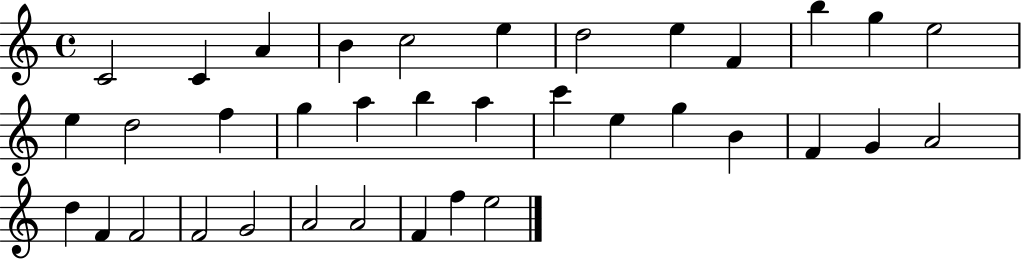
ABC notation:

X:1
T:
M:C
L:1/8
K:C
C4 C2 A2 | B2 c4 e2 | d4 e2 F2 | b2 g2 e4 |
e2 d4 f2 | g2 a2 b2 a2 | c'2 e2 g2 B2 | F2 G2 A4 |
d2 F2 F4 | F4 G4 | A4 A4 | F2 f2 e4 |]